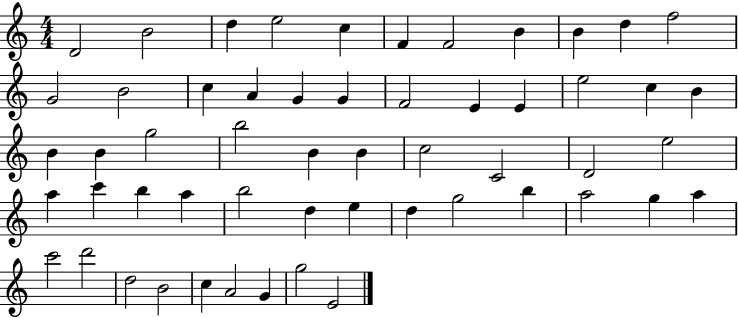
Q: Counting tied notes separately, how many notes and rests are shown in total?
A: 55